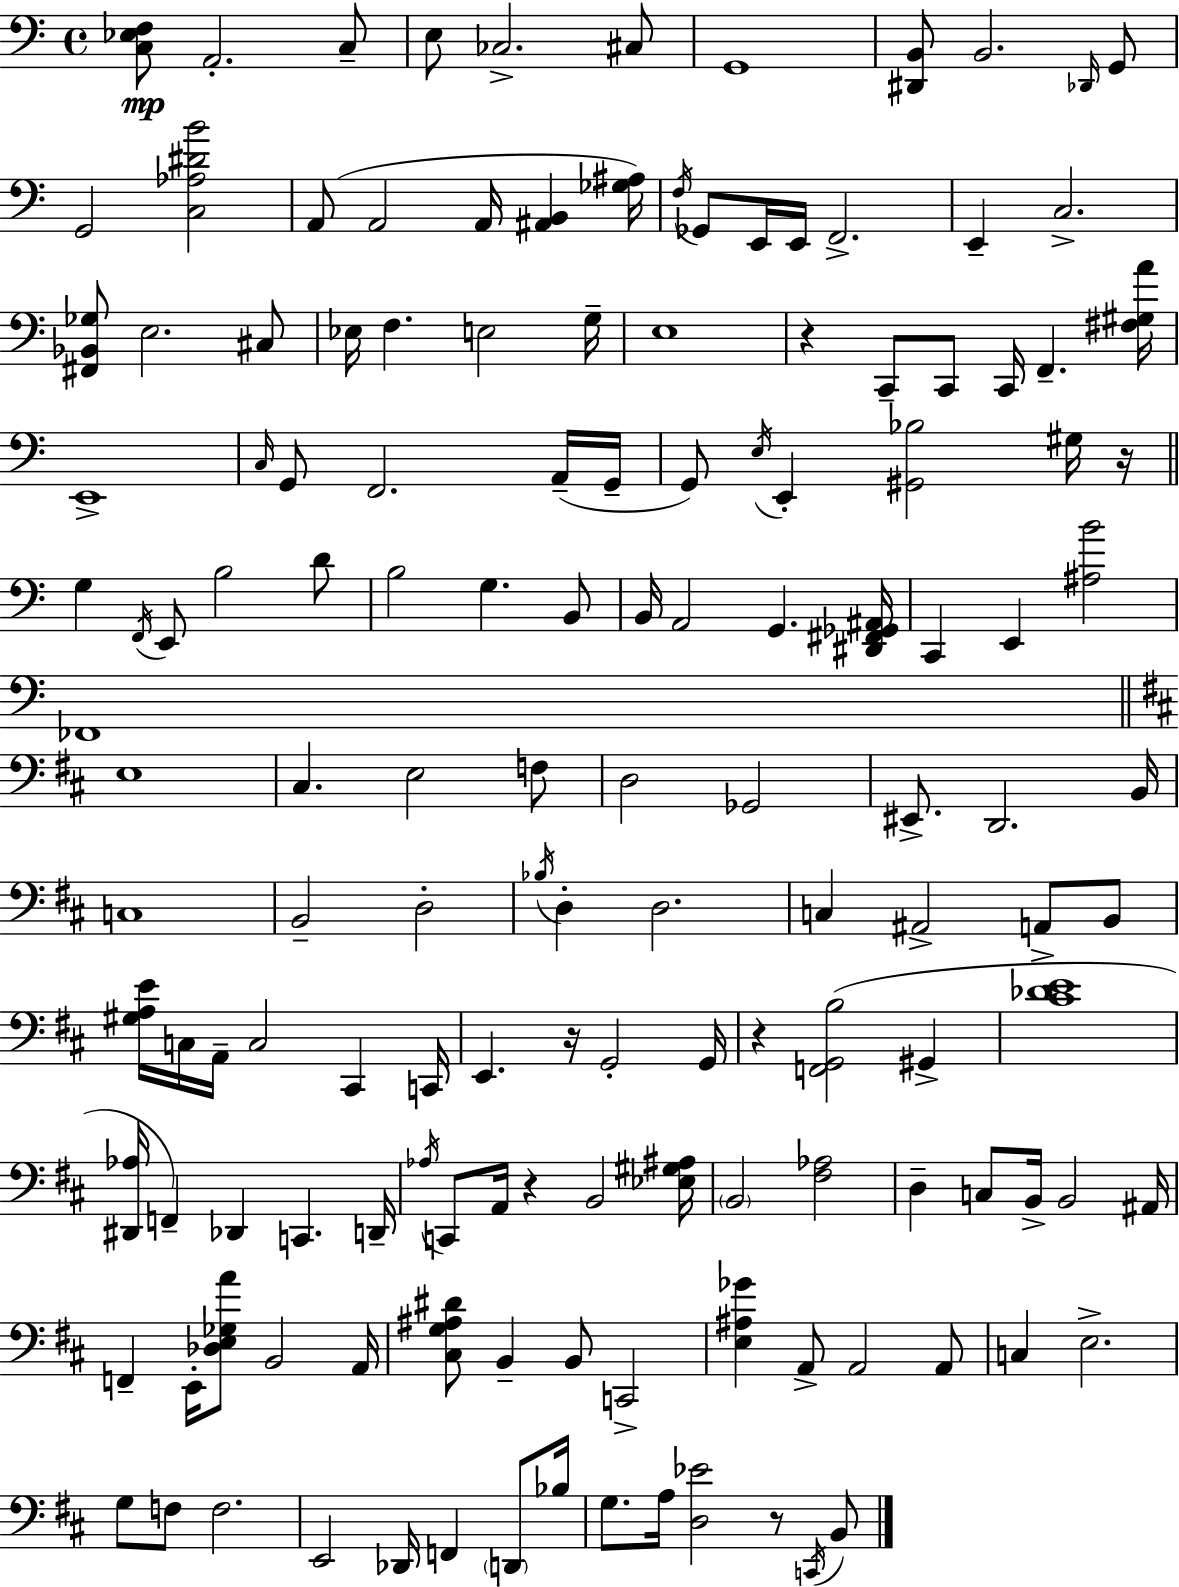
X:1
T:
M:C
L:1/8
K:Am clef=bass
!mp![C,_E,F,] .A,,6 !tenuto!C, | E, !accent!_C,6 ^C, | G,,8 | [^D,,B,,] B,,6 {_D,,/2} G,, |
G,,4 [C,_A,^DB]4 | (A,, A,,4 A,,/2 [^A,,B,,]2 [_G,^A,]/2) | {/F,/2} _G,, E,,/2 E,,/2 !accent!F,,6 | !tenuto!E,,2 !accent!C,6 |
[^F,,_B,,_G,] E,6 ^C, | _E,/2 F,3 =E,4 !tenuto!G,/2 | E,8 | z2 !tenuto!C,, C,, C,,/2 !tenuto!F,,3 [^F,^G,A]/2 |
!accent!E,,8 | {C,/2} G,, F,,6 (!tenuto!A,,/2 !tenuto!G,,/2 | G,,) {/E,/2} .E,,2 [^G,,_B,]4 ^G,/2 z/2 ||
K:Am clef=bass
G,2 {/F,,/2} E,, B,4 D | B,4 G,3 B,, | B,,/2 A,,4 G,,3 [^D,,^F,,_G,,^A,,]/2 | C,,2 E,,2 [^A,B]4 |
_F,,8 ||
K:Bm clef=bass
E,8 | C,3 E,4 =F, | D,4 _G,,4 | !accent!^E,,3/2 D,,6 B,,/2 |
=C,8 | !tenuto!B,,4 .D,4 | {/_B,/2} .D,2 D,6 | =C,2 !accent!^A,,4 !accent!=A,, B,, |
[^G,A,E]/2 =C,/2 !tenuto!A,,/2 =C,4 ^C,,2 =C,,/2 | E,,3 z/2 .G,,4 G,,/2 | z2 ([=F,,G,,B,]4 !accent!^G,,2 | [C_DE]8 |
[^D,,_A,]/2 !tenuto!=F,,2) _D,,2 =C,,3 !tenuto!=D,,/2 | {/_A,/2} =C,, =A,,/2 z2 B,,4 [_E,^G,^A,]/2 | B,,4 [F,_A,]4 | !tenuto!D,2 =C, !accent!B,,/2 B,,4 ^A,,/2 |
!tenuto!=F,,2 .E,,/2 [_D,E,_G,A] B,,4 A,,/2 | [C,G,^A,^D] !tenuto!B,,2 B,, !accent!=C,,4 | [E,^A,_G]2 !accent!=A,, =A,,4 =A,, | =C,2 !accent!E,6 |
G, =F, =F,6 | E,,4 _D,,/2 =F,,2 =D,, _B,/2 | G,3/2 A,/2 [D,_E]4 z {/=C,,/2} B,, |]